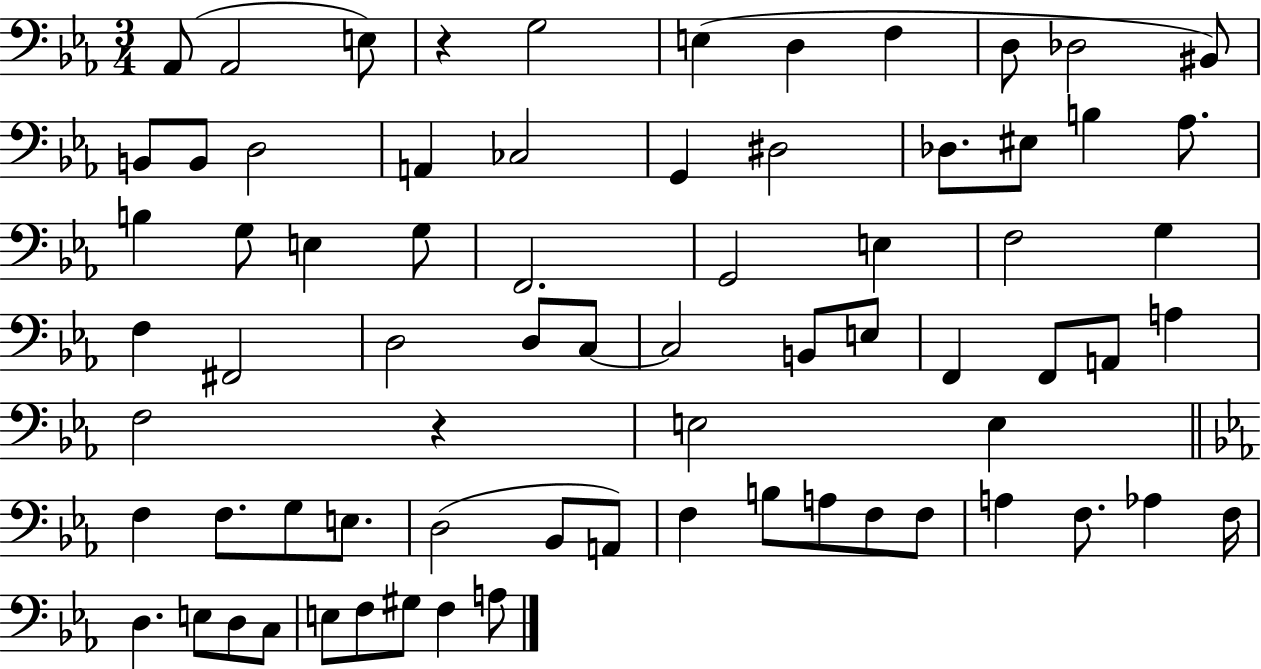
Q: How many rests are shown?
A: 2